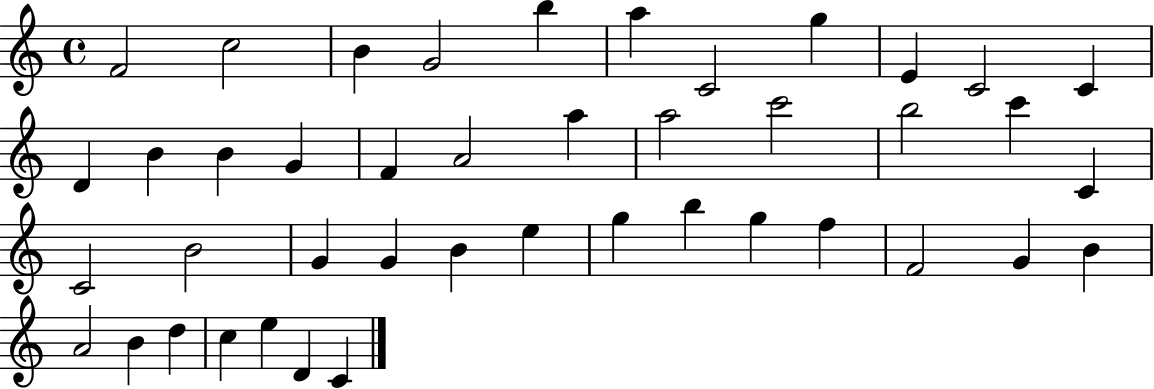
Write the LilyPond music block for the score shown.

{
  \clef treble
  \time 4/4
  \defaultTimeSignature
  \key c \major
  f'2 c''2 | b'4 g'2 b''4 | a''4 c'2 g''4 | e'4 c'2 c'4 | \break d'4 b'4 b'4 g'4 | f'4 a'2 a''4 | a''2 c'''2 | b''2 c'''4 c'4 | \break c'2 b'2 | g'4 g'4 b'4 e''4 | g''4 b''4 g''4 f''4 | f'2 g'4 b'4 | \break a'2 b'4 d''4 | c''4 e''4 d'4 c'4 | \bar "|."
}